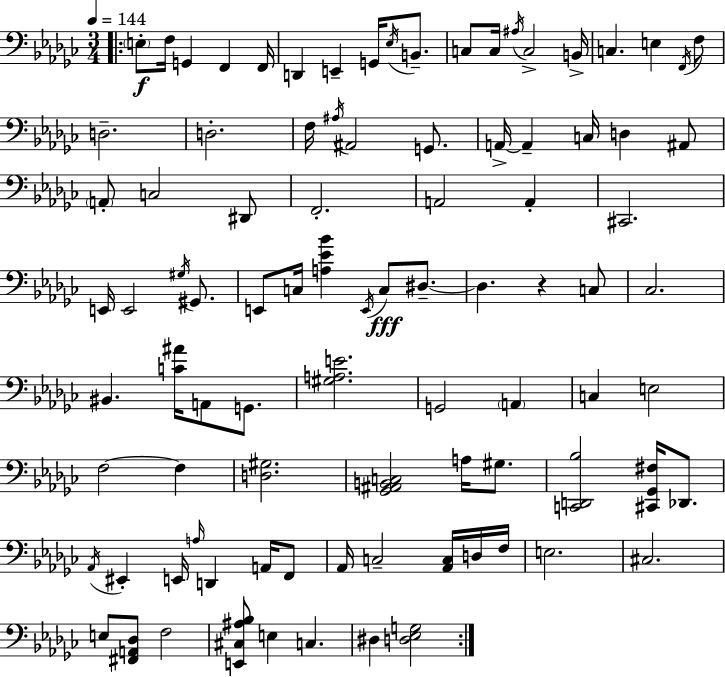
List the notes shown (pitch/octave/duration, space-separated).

E3/e F3/s G2/q F2/q F2/s D2/q E2/q G2/s {Eb3/s} B2/e. C3/e C3/s {A#3/s} C3/h B2/s C3/q. E3/q {F2/s} F3/e D3/h. D3/h. F3/s {A#3/s} A#2/h G2/e. A2/s A2/q C3/s D3/q A#2/e A2/e C3/h D#2/e F2/h. A2/h A2/q C#2/h. E2/s E2/h {G#3/s} G#2/e. E2/e C3/s [A3,Eb4,Bb4]/q {E2/s} C3/e D#3/e. D#3/q. R/q C3/e Cb3/h. B#2/q. [C4,A#4]/s A2/e G2/e. [G#3,A3,E4]/h. G2/h A2/q C3/q E3/h F3/h F3/q [D3,G#3]/h. [Gb2,A#2,B2,C3]/h A3/s G#3/e. [C2,D2,Bb3]/h [C#2,Gb2,F#3]/s Db2/e. {Ab2/s} E#2/q E2/s {A3/s} D2/q A2/s F2/e Ab2/s C3/h [Ab2,C3]/s D3/s F3/s E3/h. C#3/h. E3/e [F#2,A2,Db3]/e F3/h [E2,C#3,A#3,Bb3]/e E3/q C3/q. D#3/q [D3,Eb3,G3]/h